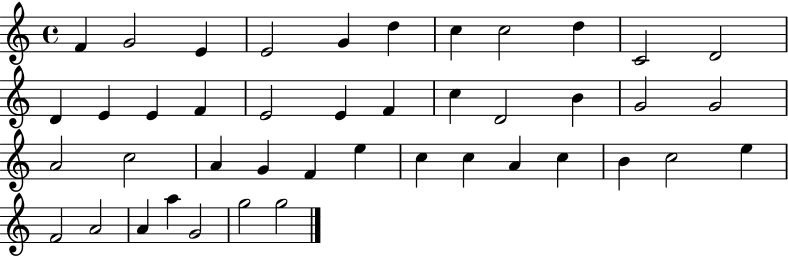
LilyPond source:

{
  \clef treble
  \time 4/4
  \defaultTimeSignature
  \key c \major
  f'4 g'2 e'4 | e'2 g'4 d''4 | c''4 c''2 d''4 | c'2 d'2 | \break d'4 e'4 e'4 f'4 | e'2 e'4 f'4 | c''4 d'2 b'4 | g'2 g'2 | \break a'2 c''2 | a'4 g'4 f'4 e''4 | c''4 c''4 a'4 c''4 | b'4 c''2 e''4 | \break f'2 a'2 | a'4 a''4 g'2 | g''2 g''2 | \bar "|."
}